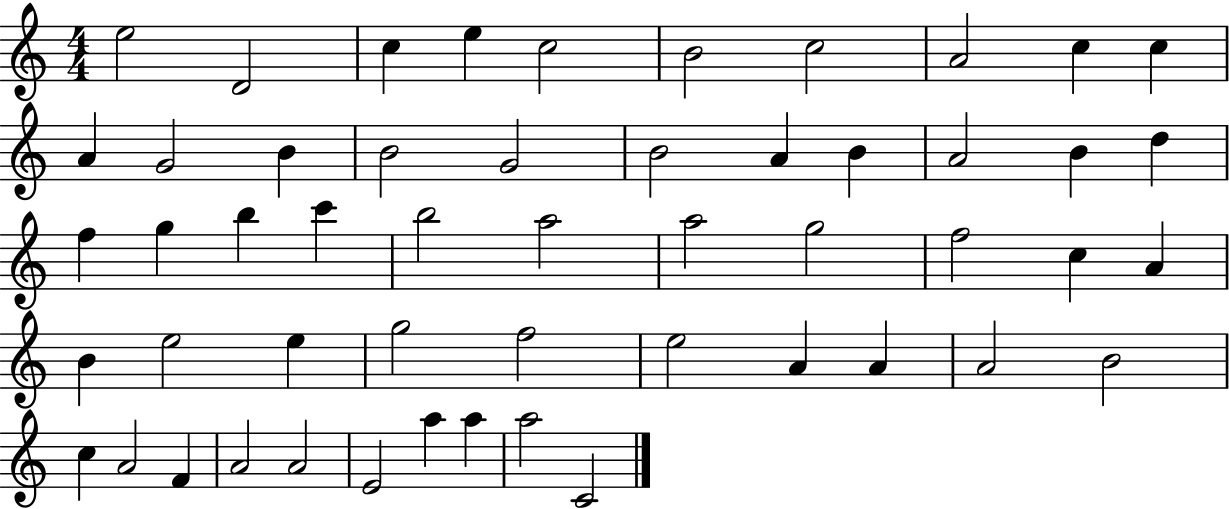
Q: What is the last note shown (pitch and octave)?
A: C4